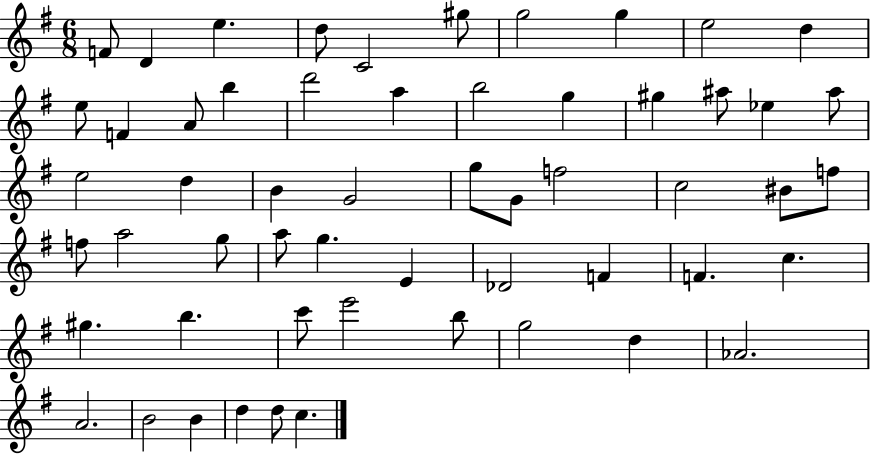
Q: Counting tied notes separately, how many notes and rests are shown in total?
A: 56